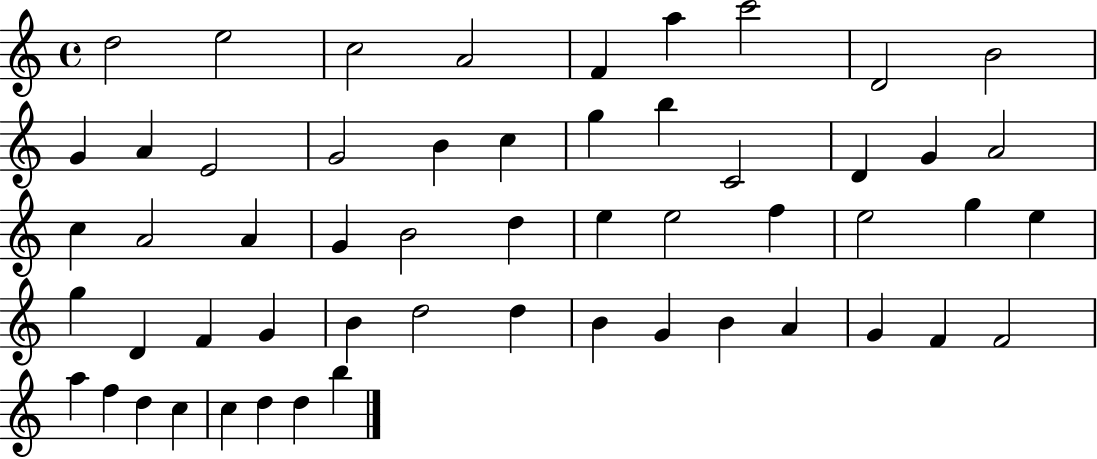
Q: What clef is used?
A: treble